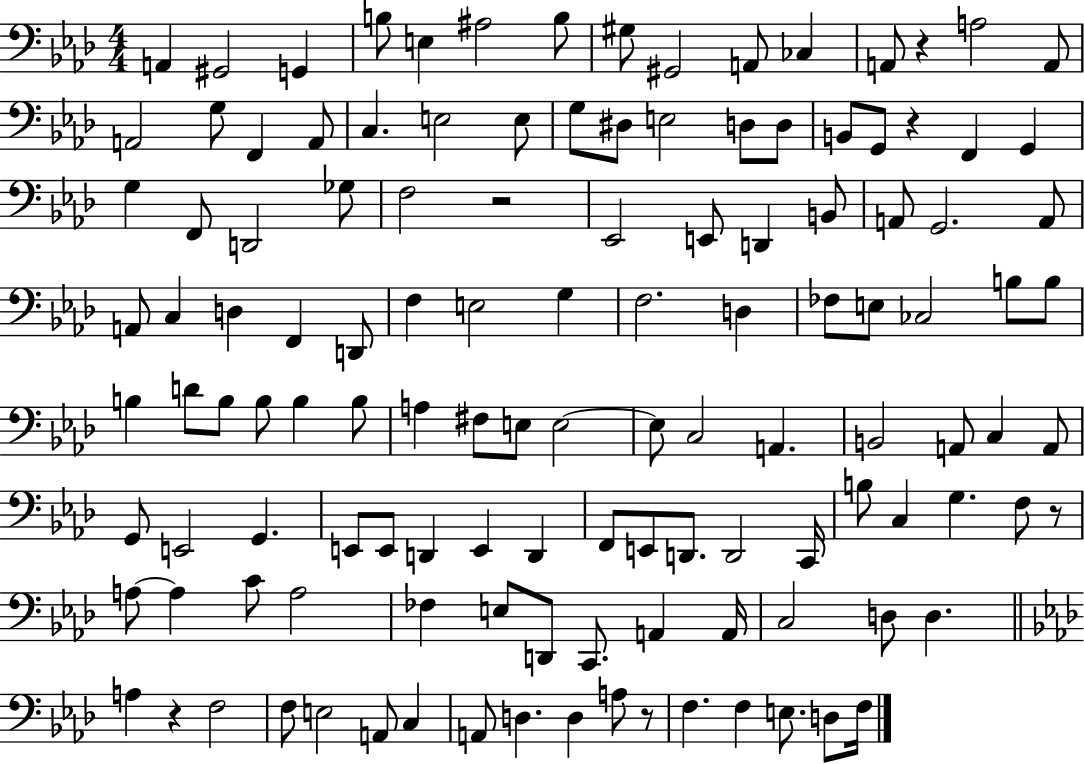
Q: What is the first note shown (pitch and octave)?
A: A2